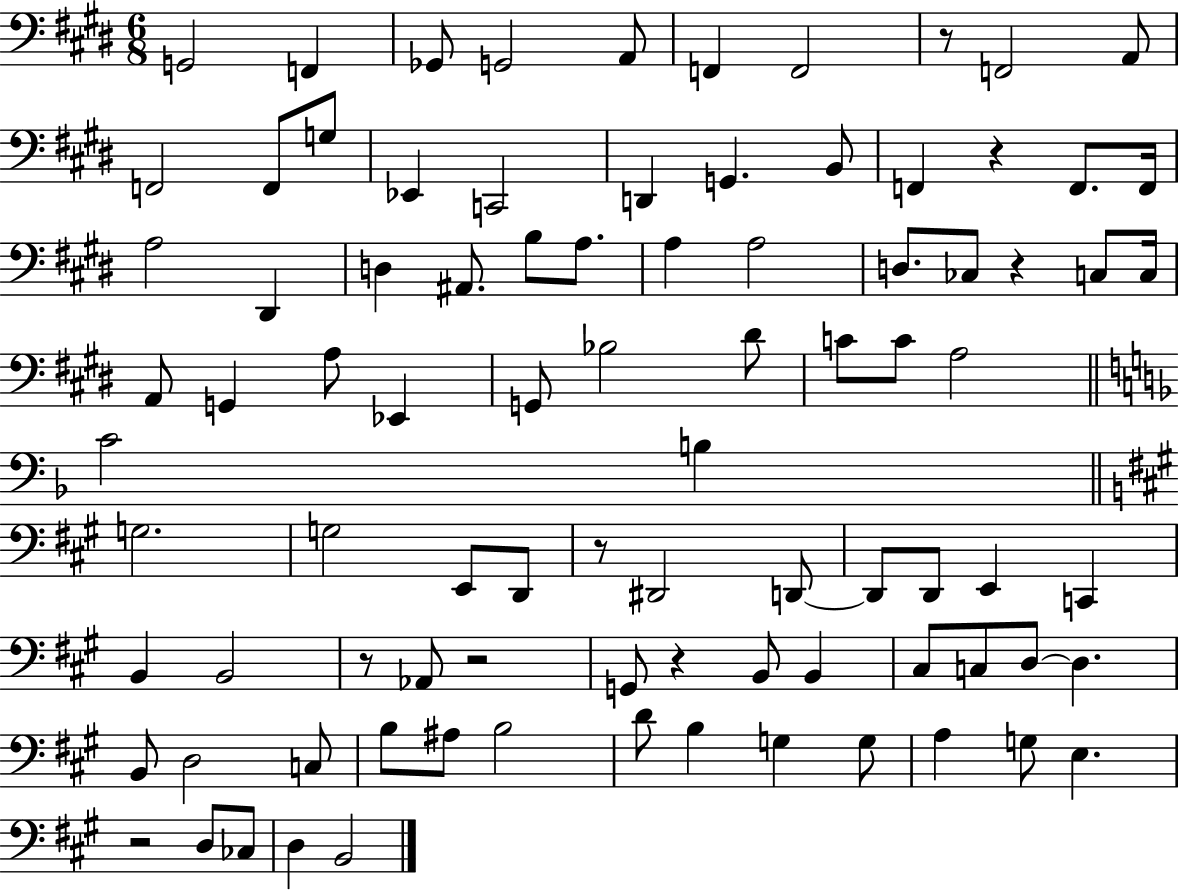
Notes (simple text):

G2/h F2/q Gb2/e G2/h A2/e F2/q F2/h R/e F2/h A2/e F2/h F2/e G3/e Eb2/q C2/h D2/q G2/q. B2/e F2/q R/q F2/e. F2/s A3/h D#2/q D3/q A#2/e. B3/e A3/e. A3/q A3/h D3/e. Cb3/e R/q C3/e C3/s A2/e G2/q A3/e Eb2/q G2/e Bb3/h D#4/e C4/e C4/e A3/h C4/h B3/q G3/h. G3/h E2/e D2/e R/e D#2/h D2/e D2/e D2/e E2/q C2/q B2/q B2/h R/e Ab2/e R/h G2/e R/q B2/e B2/q C#3/e C3/e D3/e D3/q. B2/e D3/h C3/e B3/e A#3/e B3/h D4/e B3/q G3/q G3/e A3/q G3/e E3/q. R/h D3/e Cb3/e D3/q B2/h